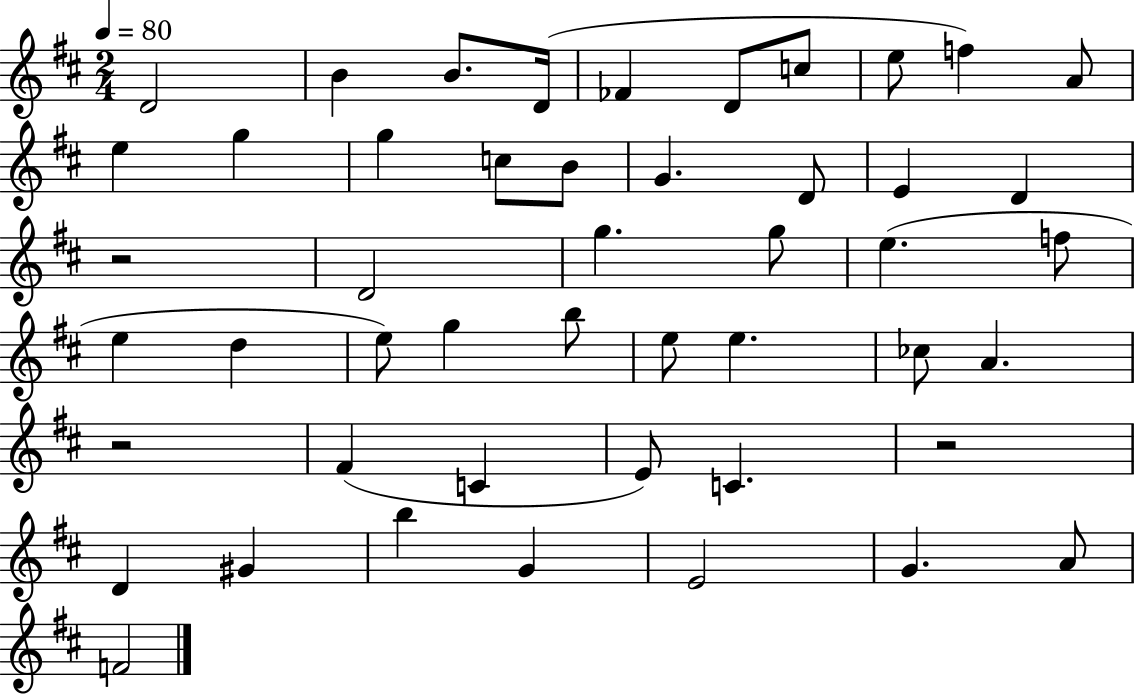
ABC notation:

X:1
T:
M:2/4
L:1/8
Q:1/4=80
K:D
D4 | B2 B3/2 (D/2 | _F2 D =c | e =f2) A |
e2 g2 | g2 =c B | G3 D | E2 D2 |
z4 | D4 | g3 g | (e3 =f |
e2 d2 | e) g2 b | e e3 | _c A3 |
z4 | (F2 =C2 | E) =C3 | z4 |
D2 ^G2 | b2 G2 | E4 | G3 A |
=F4 |]